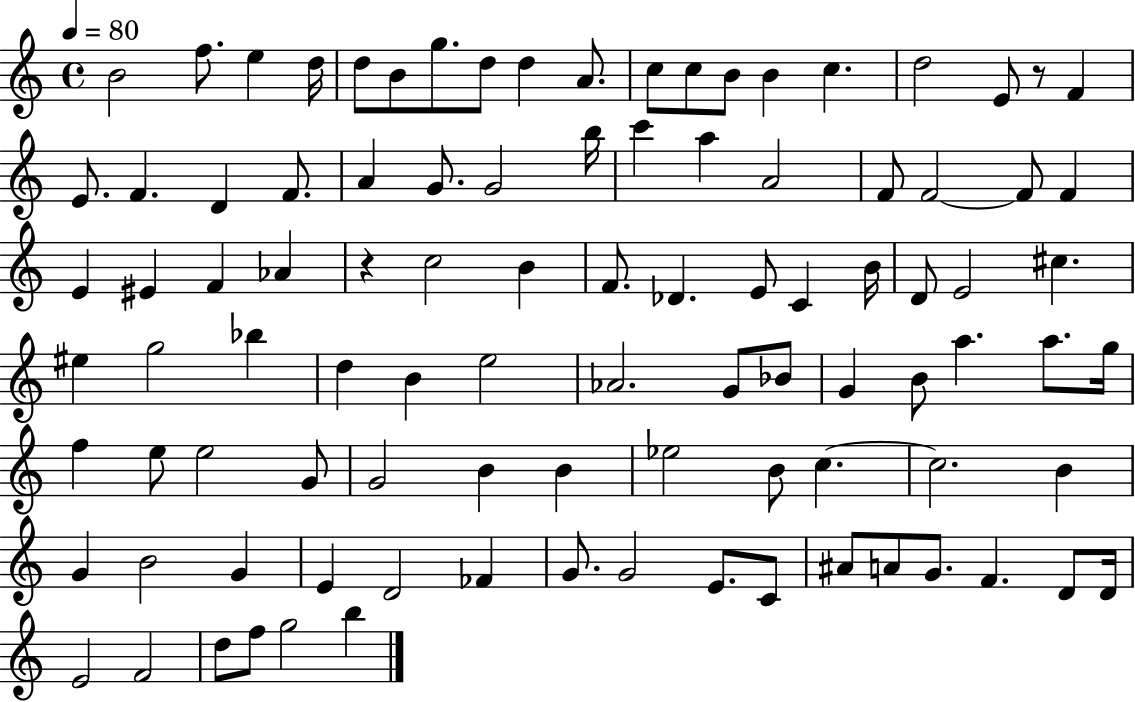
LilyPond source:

{
  \clef treble
  \time 4/4
  \defaultTimeSignature
  \key c \major
  \tempo 4 = 80
  b'2 f''8. e''4 d''16 | d''8 b'8 g''8. d''8 d''4 a'8. | c''8 c''8 b'8 b'4 c''4. | d''2 e'8 r8 f'4 | \break e'8. f'4. d'4 f'8. | a'4 g'8. g'2 b''16 | c'''4 a''4 a'2 | f'8 f'2~ f'8 f'4 | \break e'4 eis'4 f'4 aes'4 | r4 c''2 b'4 | f'8. des'4. e'8 c'4 b'16 | d'8 e'2 cis''4. | \break eis''4 g''2 bes''4 | d''4 b'4 e''2 | aes'2. g'8 bes'8 | g'4 b'8 a''4. a''8. g''16 | \break f''4 e''8 e''2 g'8 | g'2 b'4 b'4 | ees''2 b'8 c''4.~ | c''2. b'4 | \break g'4 b'2 g'4 | e'4 d'2 fes'4 | g'8. g'2 e'8. c'8 | ais'8 a'8 g'8. f'4. d'8 d'16 | \break e'2 f'2 | d''8 f''8 g''2 b''4 | \bar "|."
}